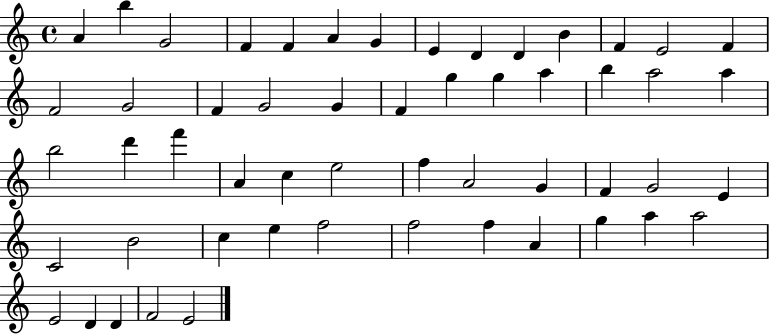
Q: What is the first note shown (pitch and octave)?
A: A4